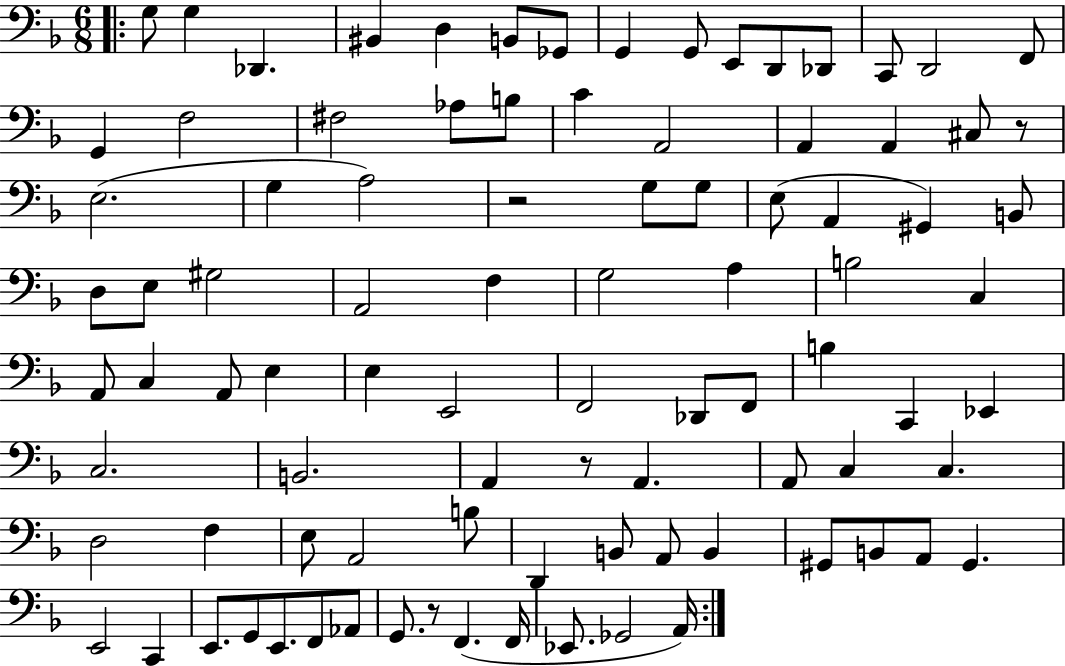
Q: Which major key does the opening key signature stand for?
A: F major